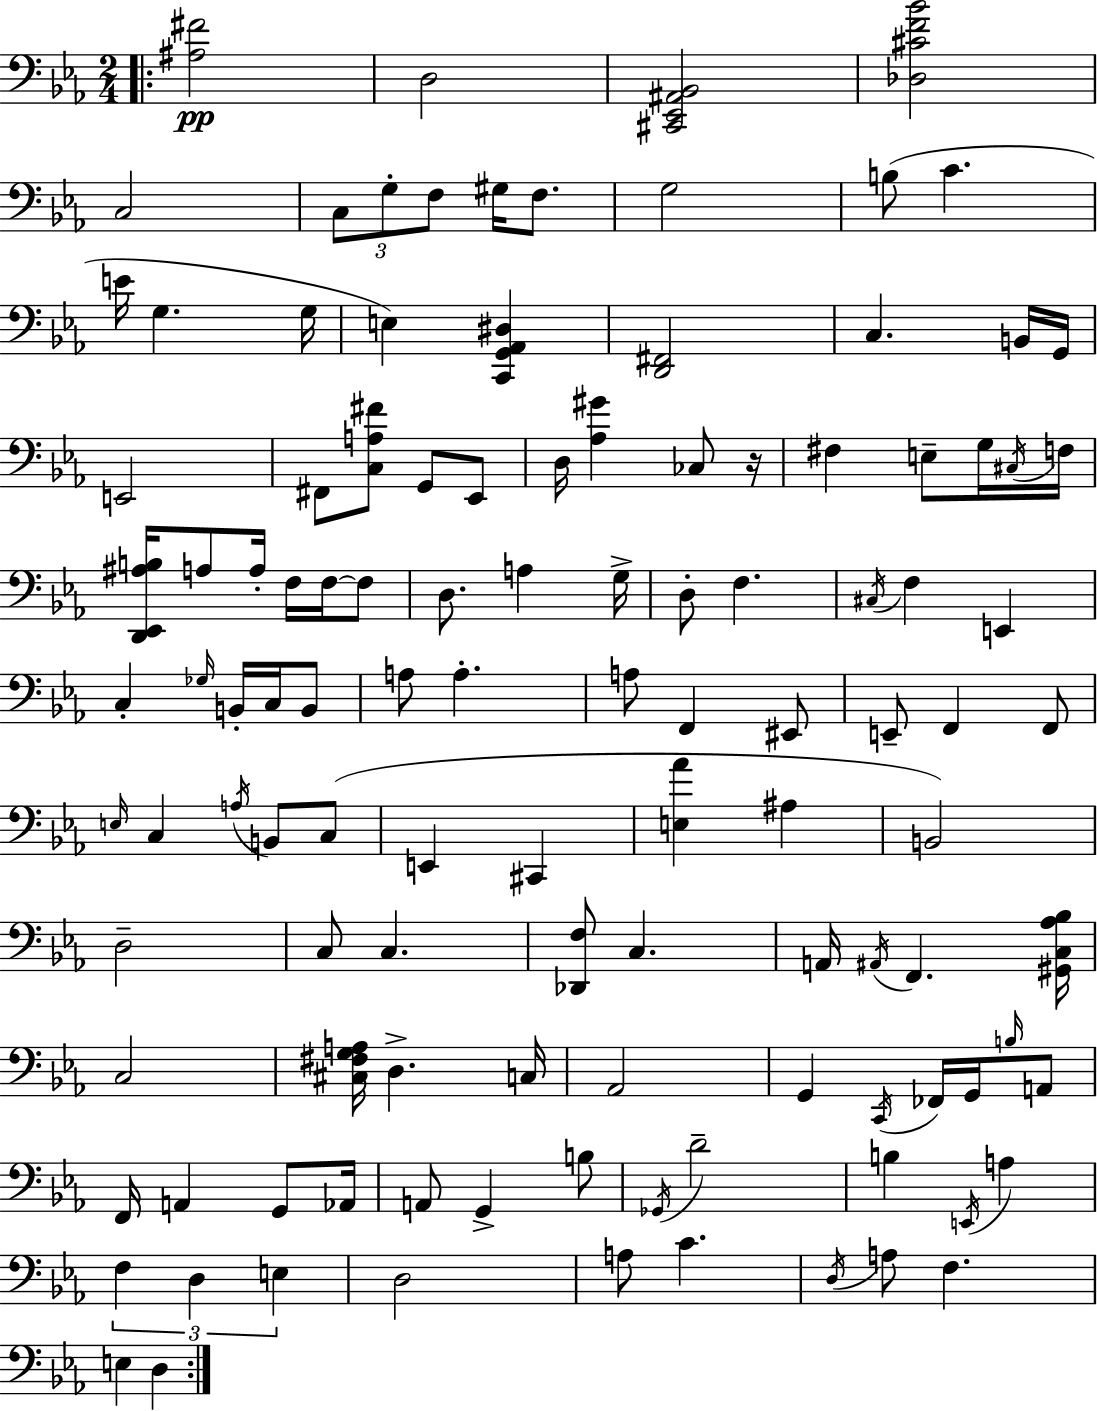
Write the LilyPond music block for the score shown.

{
  \clef bass
  \numericTimeSignature
  \time 2/4
  \key ees \major
  \repeat volta 2 { \bar ".|:" <ais fis'>2\pp | d2 | <cis, ees, ais, bes,>2 | <des cis' f' bes'>2 | \break c2 | \tuplet 3/2 { c8 g8-. f8 } gis16 f8. | g2 | b8( c'4. | \break e'16 g4. g16 | e4) <c, g, aes, dis>4 | <d, fis,>2 | c4. b,16 g,16 | \break e,2 | fis,8 <c a fis'>8 g,8 ees,8 | d16 <aes gis'>4 ces8 r16 | fis4 e8-- g16 \acciaccatura { cis16 } f16 | \break <d, ees, ais b>16 a8 a16-. f16 f16~ f8 | d8. a4 g16-> | d8-. f4. | \acciaccatura { cis16 } f4 e,4 | \break c4-. \grace { ges16 } b,16-. c16 b,8 | a8 a4.-. | a8 f,4 eis,8 | e,8-- f,4 f,8 | \break \grace { e16 } c4 \acciaccatura { a16 } b,8 c8( | e,4 cis,4 | <e aes'>4 ais4 | b,2) | \break d2-- | c8 c4. | <des, f>8 c4. | a,16 \acciaccatura { ais,16 } f,4. <gis, c aes bes>16 | \break c2 | <cis fis g a>16 d4.-> c16 | aes,2 | g,4 \acciaccatura { c,16 } fes,16 g,16 \grace { b16 } a,8 | \break f,16 a,4 g,8 aes,16 | a,8 g,4-> b8 | \acciaccatura { ges,16 } d'2-- | b4 \acciaccatura { e,16 } a4 | \break \tuplet 3/2 { f4 d4 e4 } | d2 | a8 c'4. | \acciaccatura { d16 } a8 f4. | \break e4 d4 | }
}